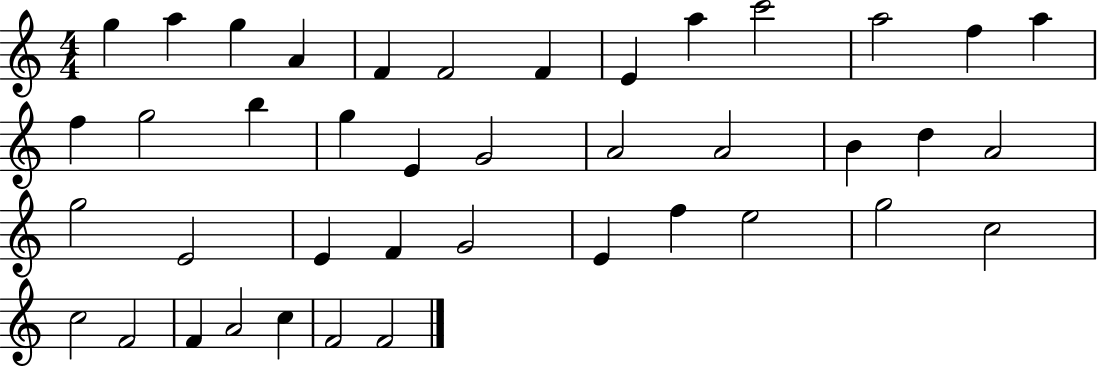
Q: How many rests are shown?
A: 0